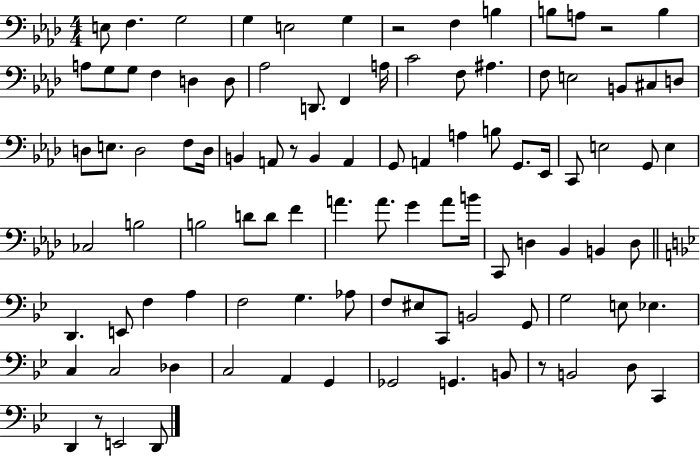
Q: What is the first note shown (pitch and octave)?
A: E3